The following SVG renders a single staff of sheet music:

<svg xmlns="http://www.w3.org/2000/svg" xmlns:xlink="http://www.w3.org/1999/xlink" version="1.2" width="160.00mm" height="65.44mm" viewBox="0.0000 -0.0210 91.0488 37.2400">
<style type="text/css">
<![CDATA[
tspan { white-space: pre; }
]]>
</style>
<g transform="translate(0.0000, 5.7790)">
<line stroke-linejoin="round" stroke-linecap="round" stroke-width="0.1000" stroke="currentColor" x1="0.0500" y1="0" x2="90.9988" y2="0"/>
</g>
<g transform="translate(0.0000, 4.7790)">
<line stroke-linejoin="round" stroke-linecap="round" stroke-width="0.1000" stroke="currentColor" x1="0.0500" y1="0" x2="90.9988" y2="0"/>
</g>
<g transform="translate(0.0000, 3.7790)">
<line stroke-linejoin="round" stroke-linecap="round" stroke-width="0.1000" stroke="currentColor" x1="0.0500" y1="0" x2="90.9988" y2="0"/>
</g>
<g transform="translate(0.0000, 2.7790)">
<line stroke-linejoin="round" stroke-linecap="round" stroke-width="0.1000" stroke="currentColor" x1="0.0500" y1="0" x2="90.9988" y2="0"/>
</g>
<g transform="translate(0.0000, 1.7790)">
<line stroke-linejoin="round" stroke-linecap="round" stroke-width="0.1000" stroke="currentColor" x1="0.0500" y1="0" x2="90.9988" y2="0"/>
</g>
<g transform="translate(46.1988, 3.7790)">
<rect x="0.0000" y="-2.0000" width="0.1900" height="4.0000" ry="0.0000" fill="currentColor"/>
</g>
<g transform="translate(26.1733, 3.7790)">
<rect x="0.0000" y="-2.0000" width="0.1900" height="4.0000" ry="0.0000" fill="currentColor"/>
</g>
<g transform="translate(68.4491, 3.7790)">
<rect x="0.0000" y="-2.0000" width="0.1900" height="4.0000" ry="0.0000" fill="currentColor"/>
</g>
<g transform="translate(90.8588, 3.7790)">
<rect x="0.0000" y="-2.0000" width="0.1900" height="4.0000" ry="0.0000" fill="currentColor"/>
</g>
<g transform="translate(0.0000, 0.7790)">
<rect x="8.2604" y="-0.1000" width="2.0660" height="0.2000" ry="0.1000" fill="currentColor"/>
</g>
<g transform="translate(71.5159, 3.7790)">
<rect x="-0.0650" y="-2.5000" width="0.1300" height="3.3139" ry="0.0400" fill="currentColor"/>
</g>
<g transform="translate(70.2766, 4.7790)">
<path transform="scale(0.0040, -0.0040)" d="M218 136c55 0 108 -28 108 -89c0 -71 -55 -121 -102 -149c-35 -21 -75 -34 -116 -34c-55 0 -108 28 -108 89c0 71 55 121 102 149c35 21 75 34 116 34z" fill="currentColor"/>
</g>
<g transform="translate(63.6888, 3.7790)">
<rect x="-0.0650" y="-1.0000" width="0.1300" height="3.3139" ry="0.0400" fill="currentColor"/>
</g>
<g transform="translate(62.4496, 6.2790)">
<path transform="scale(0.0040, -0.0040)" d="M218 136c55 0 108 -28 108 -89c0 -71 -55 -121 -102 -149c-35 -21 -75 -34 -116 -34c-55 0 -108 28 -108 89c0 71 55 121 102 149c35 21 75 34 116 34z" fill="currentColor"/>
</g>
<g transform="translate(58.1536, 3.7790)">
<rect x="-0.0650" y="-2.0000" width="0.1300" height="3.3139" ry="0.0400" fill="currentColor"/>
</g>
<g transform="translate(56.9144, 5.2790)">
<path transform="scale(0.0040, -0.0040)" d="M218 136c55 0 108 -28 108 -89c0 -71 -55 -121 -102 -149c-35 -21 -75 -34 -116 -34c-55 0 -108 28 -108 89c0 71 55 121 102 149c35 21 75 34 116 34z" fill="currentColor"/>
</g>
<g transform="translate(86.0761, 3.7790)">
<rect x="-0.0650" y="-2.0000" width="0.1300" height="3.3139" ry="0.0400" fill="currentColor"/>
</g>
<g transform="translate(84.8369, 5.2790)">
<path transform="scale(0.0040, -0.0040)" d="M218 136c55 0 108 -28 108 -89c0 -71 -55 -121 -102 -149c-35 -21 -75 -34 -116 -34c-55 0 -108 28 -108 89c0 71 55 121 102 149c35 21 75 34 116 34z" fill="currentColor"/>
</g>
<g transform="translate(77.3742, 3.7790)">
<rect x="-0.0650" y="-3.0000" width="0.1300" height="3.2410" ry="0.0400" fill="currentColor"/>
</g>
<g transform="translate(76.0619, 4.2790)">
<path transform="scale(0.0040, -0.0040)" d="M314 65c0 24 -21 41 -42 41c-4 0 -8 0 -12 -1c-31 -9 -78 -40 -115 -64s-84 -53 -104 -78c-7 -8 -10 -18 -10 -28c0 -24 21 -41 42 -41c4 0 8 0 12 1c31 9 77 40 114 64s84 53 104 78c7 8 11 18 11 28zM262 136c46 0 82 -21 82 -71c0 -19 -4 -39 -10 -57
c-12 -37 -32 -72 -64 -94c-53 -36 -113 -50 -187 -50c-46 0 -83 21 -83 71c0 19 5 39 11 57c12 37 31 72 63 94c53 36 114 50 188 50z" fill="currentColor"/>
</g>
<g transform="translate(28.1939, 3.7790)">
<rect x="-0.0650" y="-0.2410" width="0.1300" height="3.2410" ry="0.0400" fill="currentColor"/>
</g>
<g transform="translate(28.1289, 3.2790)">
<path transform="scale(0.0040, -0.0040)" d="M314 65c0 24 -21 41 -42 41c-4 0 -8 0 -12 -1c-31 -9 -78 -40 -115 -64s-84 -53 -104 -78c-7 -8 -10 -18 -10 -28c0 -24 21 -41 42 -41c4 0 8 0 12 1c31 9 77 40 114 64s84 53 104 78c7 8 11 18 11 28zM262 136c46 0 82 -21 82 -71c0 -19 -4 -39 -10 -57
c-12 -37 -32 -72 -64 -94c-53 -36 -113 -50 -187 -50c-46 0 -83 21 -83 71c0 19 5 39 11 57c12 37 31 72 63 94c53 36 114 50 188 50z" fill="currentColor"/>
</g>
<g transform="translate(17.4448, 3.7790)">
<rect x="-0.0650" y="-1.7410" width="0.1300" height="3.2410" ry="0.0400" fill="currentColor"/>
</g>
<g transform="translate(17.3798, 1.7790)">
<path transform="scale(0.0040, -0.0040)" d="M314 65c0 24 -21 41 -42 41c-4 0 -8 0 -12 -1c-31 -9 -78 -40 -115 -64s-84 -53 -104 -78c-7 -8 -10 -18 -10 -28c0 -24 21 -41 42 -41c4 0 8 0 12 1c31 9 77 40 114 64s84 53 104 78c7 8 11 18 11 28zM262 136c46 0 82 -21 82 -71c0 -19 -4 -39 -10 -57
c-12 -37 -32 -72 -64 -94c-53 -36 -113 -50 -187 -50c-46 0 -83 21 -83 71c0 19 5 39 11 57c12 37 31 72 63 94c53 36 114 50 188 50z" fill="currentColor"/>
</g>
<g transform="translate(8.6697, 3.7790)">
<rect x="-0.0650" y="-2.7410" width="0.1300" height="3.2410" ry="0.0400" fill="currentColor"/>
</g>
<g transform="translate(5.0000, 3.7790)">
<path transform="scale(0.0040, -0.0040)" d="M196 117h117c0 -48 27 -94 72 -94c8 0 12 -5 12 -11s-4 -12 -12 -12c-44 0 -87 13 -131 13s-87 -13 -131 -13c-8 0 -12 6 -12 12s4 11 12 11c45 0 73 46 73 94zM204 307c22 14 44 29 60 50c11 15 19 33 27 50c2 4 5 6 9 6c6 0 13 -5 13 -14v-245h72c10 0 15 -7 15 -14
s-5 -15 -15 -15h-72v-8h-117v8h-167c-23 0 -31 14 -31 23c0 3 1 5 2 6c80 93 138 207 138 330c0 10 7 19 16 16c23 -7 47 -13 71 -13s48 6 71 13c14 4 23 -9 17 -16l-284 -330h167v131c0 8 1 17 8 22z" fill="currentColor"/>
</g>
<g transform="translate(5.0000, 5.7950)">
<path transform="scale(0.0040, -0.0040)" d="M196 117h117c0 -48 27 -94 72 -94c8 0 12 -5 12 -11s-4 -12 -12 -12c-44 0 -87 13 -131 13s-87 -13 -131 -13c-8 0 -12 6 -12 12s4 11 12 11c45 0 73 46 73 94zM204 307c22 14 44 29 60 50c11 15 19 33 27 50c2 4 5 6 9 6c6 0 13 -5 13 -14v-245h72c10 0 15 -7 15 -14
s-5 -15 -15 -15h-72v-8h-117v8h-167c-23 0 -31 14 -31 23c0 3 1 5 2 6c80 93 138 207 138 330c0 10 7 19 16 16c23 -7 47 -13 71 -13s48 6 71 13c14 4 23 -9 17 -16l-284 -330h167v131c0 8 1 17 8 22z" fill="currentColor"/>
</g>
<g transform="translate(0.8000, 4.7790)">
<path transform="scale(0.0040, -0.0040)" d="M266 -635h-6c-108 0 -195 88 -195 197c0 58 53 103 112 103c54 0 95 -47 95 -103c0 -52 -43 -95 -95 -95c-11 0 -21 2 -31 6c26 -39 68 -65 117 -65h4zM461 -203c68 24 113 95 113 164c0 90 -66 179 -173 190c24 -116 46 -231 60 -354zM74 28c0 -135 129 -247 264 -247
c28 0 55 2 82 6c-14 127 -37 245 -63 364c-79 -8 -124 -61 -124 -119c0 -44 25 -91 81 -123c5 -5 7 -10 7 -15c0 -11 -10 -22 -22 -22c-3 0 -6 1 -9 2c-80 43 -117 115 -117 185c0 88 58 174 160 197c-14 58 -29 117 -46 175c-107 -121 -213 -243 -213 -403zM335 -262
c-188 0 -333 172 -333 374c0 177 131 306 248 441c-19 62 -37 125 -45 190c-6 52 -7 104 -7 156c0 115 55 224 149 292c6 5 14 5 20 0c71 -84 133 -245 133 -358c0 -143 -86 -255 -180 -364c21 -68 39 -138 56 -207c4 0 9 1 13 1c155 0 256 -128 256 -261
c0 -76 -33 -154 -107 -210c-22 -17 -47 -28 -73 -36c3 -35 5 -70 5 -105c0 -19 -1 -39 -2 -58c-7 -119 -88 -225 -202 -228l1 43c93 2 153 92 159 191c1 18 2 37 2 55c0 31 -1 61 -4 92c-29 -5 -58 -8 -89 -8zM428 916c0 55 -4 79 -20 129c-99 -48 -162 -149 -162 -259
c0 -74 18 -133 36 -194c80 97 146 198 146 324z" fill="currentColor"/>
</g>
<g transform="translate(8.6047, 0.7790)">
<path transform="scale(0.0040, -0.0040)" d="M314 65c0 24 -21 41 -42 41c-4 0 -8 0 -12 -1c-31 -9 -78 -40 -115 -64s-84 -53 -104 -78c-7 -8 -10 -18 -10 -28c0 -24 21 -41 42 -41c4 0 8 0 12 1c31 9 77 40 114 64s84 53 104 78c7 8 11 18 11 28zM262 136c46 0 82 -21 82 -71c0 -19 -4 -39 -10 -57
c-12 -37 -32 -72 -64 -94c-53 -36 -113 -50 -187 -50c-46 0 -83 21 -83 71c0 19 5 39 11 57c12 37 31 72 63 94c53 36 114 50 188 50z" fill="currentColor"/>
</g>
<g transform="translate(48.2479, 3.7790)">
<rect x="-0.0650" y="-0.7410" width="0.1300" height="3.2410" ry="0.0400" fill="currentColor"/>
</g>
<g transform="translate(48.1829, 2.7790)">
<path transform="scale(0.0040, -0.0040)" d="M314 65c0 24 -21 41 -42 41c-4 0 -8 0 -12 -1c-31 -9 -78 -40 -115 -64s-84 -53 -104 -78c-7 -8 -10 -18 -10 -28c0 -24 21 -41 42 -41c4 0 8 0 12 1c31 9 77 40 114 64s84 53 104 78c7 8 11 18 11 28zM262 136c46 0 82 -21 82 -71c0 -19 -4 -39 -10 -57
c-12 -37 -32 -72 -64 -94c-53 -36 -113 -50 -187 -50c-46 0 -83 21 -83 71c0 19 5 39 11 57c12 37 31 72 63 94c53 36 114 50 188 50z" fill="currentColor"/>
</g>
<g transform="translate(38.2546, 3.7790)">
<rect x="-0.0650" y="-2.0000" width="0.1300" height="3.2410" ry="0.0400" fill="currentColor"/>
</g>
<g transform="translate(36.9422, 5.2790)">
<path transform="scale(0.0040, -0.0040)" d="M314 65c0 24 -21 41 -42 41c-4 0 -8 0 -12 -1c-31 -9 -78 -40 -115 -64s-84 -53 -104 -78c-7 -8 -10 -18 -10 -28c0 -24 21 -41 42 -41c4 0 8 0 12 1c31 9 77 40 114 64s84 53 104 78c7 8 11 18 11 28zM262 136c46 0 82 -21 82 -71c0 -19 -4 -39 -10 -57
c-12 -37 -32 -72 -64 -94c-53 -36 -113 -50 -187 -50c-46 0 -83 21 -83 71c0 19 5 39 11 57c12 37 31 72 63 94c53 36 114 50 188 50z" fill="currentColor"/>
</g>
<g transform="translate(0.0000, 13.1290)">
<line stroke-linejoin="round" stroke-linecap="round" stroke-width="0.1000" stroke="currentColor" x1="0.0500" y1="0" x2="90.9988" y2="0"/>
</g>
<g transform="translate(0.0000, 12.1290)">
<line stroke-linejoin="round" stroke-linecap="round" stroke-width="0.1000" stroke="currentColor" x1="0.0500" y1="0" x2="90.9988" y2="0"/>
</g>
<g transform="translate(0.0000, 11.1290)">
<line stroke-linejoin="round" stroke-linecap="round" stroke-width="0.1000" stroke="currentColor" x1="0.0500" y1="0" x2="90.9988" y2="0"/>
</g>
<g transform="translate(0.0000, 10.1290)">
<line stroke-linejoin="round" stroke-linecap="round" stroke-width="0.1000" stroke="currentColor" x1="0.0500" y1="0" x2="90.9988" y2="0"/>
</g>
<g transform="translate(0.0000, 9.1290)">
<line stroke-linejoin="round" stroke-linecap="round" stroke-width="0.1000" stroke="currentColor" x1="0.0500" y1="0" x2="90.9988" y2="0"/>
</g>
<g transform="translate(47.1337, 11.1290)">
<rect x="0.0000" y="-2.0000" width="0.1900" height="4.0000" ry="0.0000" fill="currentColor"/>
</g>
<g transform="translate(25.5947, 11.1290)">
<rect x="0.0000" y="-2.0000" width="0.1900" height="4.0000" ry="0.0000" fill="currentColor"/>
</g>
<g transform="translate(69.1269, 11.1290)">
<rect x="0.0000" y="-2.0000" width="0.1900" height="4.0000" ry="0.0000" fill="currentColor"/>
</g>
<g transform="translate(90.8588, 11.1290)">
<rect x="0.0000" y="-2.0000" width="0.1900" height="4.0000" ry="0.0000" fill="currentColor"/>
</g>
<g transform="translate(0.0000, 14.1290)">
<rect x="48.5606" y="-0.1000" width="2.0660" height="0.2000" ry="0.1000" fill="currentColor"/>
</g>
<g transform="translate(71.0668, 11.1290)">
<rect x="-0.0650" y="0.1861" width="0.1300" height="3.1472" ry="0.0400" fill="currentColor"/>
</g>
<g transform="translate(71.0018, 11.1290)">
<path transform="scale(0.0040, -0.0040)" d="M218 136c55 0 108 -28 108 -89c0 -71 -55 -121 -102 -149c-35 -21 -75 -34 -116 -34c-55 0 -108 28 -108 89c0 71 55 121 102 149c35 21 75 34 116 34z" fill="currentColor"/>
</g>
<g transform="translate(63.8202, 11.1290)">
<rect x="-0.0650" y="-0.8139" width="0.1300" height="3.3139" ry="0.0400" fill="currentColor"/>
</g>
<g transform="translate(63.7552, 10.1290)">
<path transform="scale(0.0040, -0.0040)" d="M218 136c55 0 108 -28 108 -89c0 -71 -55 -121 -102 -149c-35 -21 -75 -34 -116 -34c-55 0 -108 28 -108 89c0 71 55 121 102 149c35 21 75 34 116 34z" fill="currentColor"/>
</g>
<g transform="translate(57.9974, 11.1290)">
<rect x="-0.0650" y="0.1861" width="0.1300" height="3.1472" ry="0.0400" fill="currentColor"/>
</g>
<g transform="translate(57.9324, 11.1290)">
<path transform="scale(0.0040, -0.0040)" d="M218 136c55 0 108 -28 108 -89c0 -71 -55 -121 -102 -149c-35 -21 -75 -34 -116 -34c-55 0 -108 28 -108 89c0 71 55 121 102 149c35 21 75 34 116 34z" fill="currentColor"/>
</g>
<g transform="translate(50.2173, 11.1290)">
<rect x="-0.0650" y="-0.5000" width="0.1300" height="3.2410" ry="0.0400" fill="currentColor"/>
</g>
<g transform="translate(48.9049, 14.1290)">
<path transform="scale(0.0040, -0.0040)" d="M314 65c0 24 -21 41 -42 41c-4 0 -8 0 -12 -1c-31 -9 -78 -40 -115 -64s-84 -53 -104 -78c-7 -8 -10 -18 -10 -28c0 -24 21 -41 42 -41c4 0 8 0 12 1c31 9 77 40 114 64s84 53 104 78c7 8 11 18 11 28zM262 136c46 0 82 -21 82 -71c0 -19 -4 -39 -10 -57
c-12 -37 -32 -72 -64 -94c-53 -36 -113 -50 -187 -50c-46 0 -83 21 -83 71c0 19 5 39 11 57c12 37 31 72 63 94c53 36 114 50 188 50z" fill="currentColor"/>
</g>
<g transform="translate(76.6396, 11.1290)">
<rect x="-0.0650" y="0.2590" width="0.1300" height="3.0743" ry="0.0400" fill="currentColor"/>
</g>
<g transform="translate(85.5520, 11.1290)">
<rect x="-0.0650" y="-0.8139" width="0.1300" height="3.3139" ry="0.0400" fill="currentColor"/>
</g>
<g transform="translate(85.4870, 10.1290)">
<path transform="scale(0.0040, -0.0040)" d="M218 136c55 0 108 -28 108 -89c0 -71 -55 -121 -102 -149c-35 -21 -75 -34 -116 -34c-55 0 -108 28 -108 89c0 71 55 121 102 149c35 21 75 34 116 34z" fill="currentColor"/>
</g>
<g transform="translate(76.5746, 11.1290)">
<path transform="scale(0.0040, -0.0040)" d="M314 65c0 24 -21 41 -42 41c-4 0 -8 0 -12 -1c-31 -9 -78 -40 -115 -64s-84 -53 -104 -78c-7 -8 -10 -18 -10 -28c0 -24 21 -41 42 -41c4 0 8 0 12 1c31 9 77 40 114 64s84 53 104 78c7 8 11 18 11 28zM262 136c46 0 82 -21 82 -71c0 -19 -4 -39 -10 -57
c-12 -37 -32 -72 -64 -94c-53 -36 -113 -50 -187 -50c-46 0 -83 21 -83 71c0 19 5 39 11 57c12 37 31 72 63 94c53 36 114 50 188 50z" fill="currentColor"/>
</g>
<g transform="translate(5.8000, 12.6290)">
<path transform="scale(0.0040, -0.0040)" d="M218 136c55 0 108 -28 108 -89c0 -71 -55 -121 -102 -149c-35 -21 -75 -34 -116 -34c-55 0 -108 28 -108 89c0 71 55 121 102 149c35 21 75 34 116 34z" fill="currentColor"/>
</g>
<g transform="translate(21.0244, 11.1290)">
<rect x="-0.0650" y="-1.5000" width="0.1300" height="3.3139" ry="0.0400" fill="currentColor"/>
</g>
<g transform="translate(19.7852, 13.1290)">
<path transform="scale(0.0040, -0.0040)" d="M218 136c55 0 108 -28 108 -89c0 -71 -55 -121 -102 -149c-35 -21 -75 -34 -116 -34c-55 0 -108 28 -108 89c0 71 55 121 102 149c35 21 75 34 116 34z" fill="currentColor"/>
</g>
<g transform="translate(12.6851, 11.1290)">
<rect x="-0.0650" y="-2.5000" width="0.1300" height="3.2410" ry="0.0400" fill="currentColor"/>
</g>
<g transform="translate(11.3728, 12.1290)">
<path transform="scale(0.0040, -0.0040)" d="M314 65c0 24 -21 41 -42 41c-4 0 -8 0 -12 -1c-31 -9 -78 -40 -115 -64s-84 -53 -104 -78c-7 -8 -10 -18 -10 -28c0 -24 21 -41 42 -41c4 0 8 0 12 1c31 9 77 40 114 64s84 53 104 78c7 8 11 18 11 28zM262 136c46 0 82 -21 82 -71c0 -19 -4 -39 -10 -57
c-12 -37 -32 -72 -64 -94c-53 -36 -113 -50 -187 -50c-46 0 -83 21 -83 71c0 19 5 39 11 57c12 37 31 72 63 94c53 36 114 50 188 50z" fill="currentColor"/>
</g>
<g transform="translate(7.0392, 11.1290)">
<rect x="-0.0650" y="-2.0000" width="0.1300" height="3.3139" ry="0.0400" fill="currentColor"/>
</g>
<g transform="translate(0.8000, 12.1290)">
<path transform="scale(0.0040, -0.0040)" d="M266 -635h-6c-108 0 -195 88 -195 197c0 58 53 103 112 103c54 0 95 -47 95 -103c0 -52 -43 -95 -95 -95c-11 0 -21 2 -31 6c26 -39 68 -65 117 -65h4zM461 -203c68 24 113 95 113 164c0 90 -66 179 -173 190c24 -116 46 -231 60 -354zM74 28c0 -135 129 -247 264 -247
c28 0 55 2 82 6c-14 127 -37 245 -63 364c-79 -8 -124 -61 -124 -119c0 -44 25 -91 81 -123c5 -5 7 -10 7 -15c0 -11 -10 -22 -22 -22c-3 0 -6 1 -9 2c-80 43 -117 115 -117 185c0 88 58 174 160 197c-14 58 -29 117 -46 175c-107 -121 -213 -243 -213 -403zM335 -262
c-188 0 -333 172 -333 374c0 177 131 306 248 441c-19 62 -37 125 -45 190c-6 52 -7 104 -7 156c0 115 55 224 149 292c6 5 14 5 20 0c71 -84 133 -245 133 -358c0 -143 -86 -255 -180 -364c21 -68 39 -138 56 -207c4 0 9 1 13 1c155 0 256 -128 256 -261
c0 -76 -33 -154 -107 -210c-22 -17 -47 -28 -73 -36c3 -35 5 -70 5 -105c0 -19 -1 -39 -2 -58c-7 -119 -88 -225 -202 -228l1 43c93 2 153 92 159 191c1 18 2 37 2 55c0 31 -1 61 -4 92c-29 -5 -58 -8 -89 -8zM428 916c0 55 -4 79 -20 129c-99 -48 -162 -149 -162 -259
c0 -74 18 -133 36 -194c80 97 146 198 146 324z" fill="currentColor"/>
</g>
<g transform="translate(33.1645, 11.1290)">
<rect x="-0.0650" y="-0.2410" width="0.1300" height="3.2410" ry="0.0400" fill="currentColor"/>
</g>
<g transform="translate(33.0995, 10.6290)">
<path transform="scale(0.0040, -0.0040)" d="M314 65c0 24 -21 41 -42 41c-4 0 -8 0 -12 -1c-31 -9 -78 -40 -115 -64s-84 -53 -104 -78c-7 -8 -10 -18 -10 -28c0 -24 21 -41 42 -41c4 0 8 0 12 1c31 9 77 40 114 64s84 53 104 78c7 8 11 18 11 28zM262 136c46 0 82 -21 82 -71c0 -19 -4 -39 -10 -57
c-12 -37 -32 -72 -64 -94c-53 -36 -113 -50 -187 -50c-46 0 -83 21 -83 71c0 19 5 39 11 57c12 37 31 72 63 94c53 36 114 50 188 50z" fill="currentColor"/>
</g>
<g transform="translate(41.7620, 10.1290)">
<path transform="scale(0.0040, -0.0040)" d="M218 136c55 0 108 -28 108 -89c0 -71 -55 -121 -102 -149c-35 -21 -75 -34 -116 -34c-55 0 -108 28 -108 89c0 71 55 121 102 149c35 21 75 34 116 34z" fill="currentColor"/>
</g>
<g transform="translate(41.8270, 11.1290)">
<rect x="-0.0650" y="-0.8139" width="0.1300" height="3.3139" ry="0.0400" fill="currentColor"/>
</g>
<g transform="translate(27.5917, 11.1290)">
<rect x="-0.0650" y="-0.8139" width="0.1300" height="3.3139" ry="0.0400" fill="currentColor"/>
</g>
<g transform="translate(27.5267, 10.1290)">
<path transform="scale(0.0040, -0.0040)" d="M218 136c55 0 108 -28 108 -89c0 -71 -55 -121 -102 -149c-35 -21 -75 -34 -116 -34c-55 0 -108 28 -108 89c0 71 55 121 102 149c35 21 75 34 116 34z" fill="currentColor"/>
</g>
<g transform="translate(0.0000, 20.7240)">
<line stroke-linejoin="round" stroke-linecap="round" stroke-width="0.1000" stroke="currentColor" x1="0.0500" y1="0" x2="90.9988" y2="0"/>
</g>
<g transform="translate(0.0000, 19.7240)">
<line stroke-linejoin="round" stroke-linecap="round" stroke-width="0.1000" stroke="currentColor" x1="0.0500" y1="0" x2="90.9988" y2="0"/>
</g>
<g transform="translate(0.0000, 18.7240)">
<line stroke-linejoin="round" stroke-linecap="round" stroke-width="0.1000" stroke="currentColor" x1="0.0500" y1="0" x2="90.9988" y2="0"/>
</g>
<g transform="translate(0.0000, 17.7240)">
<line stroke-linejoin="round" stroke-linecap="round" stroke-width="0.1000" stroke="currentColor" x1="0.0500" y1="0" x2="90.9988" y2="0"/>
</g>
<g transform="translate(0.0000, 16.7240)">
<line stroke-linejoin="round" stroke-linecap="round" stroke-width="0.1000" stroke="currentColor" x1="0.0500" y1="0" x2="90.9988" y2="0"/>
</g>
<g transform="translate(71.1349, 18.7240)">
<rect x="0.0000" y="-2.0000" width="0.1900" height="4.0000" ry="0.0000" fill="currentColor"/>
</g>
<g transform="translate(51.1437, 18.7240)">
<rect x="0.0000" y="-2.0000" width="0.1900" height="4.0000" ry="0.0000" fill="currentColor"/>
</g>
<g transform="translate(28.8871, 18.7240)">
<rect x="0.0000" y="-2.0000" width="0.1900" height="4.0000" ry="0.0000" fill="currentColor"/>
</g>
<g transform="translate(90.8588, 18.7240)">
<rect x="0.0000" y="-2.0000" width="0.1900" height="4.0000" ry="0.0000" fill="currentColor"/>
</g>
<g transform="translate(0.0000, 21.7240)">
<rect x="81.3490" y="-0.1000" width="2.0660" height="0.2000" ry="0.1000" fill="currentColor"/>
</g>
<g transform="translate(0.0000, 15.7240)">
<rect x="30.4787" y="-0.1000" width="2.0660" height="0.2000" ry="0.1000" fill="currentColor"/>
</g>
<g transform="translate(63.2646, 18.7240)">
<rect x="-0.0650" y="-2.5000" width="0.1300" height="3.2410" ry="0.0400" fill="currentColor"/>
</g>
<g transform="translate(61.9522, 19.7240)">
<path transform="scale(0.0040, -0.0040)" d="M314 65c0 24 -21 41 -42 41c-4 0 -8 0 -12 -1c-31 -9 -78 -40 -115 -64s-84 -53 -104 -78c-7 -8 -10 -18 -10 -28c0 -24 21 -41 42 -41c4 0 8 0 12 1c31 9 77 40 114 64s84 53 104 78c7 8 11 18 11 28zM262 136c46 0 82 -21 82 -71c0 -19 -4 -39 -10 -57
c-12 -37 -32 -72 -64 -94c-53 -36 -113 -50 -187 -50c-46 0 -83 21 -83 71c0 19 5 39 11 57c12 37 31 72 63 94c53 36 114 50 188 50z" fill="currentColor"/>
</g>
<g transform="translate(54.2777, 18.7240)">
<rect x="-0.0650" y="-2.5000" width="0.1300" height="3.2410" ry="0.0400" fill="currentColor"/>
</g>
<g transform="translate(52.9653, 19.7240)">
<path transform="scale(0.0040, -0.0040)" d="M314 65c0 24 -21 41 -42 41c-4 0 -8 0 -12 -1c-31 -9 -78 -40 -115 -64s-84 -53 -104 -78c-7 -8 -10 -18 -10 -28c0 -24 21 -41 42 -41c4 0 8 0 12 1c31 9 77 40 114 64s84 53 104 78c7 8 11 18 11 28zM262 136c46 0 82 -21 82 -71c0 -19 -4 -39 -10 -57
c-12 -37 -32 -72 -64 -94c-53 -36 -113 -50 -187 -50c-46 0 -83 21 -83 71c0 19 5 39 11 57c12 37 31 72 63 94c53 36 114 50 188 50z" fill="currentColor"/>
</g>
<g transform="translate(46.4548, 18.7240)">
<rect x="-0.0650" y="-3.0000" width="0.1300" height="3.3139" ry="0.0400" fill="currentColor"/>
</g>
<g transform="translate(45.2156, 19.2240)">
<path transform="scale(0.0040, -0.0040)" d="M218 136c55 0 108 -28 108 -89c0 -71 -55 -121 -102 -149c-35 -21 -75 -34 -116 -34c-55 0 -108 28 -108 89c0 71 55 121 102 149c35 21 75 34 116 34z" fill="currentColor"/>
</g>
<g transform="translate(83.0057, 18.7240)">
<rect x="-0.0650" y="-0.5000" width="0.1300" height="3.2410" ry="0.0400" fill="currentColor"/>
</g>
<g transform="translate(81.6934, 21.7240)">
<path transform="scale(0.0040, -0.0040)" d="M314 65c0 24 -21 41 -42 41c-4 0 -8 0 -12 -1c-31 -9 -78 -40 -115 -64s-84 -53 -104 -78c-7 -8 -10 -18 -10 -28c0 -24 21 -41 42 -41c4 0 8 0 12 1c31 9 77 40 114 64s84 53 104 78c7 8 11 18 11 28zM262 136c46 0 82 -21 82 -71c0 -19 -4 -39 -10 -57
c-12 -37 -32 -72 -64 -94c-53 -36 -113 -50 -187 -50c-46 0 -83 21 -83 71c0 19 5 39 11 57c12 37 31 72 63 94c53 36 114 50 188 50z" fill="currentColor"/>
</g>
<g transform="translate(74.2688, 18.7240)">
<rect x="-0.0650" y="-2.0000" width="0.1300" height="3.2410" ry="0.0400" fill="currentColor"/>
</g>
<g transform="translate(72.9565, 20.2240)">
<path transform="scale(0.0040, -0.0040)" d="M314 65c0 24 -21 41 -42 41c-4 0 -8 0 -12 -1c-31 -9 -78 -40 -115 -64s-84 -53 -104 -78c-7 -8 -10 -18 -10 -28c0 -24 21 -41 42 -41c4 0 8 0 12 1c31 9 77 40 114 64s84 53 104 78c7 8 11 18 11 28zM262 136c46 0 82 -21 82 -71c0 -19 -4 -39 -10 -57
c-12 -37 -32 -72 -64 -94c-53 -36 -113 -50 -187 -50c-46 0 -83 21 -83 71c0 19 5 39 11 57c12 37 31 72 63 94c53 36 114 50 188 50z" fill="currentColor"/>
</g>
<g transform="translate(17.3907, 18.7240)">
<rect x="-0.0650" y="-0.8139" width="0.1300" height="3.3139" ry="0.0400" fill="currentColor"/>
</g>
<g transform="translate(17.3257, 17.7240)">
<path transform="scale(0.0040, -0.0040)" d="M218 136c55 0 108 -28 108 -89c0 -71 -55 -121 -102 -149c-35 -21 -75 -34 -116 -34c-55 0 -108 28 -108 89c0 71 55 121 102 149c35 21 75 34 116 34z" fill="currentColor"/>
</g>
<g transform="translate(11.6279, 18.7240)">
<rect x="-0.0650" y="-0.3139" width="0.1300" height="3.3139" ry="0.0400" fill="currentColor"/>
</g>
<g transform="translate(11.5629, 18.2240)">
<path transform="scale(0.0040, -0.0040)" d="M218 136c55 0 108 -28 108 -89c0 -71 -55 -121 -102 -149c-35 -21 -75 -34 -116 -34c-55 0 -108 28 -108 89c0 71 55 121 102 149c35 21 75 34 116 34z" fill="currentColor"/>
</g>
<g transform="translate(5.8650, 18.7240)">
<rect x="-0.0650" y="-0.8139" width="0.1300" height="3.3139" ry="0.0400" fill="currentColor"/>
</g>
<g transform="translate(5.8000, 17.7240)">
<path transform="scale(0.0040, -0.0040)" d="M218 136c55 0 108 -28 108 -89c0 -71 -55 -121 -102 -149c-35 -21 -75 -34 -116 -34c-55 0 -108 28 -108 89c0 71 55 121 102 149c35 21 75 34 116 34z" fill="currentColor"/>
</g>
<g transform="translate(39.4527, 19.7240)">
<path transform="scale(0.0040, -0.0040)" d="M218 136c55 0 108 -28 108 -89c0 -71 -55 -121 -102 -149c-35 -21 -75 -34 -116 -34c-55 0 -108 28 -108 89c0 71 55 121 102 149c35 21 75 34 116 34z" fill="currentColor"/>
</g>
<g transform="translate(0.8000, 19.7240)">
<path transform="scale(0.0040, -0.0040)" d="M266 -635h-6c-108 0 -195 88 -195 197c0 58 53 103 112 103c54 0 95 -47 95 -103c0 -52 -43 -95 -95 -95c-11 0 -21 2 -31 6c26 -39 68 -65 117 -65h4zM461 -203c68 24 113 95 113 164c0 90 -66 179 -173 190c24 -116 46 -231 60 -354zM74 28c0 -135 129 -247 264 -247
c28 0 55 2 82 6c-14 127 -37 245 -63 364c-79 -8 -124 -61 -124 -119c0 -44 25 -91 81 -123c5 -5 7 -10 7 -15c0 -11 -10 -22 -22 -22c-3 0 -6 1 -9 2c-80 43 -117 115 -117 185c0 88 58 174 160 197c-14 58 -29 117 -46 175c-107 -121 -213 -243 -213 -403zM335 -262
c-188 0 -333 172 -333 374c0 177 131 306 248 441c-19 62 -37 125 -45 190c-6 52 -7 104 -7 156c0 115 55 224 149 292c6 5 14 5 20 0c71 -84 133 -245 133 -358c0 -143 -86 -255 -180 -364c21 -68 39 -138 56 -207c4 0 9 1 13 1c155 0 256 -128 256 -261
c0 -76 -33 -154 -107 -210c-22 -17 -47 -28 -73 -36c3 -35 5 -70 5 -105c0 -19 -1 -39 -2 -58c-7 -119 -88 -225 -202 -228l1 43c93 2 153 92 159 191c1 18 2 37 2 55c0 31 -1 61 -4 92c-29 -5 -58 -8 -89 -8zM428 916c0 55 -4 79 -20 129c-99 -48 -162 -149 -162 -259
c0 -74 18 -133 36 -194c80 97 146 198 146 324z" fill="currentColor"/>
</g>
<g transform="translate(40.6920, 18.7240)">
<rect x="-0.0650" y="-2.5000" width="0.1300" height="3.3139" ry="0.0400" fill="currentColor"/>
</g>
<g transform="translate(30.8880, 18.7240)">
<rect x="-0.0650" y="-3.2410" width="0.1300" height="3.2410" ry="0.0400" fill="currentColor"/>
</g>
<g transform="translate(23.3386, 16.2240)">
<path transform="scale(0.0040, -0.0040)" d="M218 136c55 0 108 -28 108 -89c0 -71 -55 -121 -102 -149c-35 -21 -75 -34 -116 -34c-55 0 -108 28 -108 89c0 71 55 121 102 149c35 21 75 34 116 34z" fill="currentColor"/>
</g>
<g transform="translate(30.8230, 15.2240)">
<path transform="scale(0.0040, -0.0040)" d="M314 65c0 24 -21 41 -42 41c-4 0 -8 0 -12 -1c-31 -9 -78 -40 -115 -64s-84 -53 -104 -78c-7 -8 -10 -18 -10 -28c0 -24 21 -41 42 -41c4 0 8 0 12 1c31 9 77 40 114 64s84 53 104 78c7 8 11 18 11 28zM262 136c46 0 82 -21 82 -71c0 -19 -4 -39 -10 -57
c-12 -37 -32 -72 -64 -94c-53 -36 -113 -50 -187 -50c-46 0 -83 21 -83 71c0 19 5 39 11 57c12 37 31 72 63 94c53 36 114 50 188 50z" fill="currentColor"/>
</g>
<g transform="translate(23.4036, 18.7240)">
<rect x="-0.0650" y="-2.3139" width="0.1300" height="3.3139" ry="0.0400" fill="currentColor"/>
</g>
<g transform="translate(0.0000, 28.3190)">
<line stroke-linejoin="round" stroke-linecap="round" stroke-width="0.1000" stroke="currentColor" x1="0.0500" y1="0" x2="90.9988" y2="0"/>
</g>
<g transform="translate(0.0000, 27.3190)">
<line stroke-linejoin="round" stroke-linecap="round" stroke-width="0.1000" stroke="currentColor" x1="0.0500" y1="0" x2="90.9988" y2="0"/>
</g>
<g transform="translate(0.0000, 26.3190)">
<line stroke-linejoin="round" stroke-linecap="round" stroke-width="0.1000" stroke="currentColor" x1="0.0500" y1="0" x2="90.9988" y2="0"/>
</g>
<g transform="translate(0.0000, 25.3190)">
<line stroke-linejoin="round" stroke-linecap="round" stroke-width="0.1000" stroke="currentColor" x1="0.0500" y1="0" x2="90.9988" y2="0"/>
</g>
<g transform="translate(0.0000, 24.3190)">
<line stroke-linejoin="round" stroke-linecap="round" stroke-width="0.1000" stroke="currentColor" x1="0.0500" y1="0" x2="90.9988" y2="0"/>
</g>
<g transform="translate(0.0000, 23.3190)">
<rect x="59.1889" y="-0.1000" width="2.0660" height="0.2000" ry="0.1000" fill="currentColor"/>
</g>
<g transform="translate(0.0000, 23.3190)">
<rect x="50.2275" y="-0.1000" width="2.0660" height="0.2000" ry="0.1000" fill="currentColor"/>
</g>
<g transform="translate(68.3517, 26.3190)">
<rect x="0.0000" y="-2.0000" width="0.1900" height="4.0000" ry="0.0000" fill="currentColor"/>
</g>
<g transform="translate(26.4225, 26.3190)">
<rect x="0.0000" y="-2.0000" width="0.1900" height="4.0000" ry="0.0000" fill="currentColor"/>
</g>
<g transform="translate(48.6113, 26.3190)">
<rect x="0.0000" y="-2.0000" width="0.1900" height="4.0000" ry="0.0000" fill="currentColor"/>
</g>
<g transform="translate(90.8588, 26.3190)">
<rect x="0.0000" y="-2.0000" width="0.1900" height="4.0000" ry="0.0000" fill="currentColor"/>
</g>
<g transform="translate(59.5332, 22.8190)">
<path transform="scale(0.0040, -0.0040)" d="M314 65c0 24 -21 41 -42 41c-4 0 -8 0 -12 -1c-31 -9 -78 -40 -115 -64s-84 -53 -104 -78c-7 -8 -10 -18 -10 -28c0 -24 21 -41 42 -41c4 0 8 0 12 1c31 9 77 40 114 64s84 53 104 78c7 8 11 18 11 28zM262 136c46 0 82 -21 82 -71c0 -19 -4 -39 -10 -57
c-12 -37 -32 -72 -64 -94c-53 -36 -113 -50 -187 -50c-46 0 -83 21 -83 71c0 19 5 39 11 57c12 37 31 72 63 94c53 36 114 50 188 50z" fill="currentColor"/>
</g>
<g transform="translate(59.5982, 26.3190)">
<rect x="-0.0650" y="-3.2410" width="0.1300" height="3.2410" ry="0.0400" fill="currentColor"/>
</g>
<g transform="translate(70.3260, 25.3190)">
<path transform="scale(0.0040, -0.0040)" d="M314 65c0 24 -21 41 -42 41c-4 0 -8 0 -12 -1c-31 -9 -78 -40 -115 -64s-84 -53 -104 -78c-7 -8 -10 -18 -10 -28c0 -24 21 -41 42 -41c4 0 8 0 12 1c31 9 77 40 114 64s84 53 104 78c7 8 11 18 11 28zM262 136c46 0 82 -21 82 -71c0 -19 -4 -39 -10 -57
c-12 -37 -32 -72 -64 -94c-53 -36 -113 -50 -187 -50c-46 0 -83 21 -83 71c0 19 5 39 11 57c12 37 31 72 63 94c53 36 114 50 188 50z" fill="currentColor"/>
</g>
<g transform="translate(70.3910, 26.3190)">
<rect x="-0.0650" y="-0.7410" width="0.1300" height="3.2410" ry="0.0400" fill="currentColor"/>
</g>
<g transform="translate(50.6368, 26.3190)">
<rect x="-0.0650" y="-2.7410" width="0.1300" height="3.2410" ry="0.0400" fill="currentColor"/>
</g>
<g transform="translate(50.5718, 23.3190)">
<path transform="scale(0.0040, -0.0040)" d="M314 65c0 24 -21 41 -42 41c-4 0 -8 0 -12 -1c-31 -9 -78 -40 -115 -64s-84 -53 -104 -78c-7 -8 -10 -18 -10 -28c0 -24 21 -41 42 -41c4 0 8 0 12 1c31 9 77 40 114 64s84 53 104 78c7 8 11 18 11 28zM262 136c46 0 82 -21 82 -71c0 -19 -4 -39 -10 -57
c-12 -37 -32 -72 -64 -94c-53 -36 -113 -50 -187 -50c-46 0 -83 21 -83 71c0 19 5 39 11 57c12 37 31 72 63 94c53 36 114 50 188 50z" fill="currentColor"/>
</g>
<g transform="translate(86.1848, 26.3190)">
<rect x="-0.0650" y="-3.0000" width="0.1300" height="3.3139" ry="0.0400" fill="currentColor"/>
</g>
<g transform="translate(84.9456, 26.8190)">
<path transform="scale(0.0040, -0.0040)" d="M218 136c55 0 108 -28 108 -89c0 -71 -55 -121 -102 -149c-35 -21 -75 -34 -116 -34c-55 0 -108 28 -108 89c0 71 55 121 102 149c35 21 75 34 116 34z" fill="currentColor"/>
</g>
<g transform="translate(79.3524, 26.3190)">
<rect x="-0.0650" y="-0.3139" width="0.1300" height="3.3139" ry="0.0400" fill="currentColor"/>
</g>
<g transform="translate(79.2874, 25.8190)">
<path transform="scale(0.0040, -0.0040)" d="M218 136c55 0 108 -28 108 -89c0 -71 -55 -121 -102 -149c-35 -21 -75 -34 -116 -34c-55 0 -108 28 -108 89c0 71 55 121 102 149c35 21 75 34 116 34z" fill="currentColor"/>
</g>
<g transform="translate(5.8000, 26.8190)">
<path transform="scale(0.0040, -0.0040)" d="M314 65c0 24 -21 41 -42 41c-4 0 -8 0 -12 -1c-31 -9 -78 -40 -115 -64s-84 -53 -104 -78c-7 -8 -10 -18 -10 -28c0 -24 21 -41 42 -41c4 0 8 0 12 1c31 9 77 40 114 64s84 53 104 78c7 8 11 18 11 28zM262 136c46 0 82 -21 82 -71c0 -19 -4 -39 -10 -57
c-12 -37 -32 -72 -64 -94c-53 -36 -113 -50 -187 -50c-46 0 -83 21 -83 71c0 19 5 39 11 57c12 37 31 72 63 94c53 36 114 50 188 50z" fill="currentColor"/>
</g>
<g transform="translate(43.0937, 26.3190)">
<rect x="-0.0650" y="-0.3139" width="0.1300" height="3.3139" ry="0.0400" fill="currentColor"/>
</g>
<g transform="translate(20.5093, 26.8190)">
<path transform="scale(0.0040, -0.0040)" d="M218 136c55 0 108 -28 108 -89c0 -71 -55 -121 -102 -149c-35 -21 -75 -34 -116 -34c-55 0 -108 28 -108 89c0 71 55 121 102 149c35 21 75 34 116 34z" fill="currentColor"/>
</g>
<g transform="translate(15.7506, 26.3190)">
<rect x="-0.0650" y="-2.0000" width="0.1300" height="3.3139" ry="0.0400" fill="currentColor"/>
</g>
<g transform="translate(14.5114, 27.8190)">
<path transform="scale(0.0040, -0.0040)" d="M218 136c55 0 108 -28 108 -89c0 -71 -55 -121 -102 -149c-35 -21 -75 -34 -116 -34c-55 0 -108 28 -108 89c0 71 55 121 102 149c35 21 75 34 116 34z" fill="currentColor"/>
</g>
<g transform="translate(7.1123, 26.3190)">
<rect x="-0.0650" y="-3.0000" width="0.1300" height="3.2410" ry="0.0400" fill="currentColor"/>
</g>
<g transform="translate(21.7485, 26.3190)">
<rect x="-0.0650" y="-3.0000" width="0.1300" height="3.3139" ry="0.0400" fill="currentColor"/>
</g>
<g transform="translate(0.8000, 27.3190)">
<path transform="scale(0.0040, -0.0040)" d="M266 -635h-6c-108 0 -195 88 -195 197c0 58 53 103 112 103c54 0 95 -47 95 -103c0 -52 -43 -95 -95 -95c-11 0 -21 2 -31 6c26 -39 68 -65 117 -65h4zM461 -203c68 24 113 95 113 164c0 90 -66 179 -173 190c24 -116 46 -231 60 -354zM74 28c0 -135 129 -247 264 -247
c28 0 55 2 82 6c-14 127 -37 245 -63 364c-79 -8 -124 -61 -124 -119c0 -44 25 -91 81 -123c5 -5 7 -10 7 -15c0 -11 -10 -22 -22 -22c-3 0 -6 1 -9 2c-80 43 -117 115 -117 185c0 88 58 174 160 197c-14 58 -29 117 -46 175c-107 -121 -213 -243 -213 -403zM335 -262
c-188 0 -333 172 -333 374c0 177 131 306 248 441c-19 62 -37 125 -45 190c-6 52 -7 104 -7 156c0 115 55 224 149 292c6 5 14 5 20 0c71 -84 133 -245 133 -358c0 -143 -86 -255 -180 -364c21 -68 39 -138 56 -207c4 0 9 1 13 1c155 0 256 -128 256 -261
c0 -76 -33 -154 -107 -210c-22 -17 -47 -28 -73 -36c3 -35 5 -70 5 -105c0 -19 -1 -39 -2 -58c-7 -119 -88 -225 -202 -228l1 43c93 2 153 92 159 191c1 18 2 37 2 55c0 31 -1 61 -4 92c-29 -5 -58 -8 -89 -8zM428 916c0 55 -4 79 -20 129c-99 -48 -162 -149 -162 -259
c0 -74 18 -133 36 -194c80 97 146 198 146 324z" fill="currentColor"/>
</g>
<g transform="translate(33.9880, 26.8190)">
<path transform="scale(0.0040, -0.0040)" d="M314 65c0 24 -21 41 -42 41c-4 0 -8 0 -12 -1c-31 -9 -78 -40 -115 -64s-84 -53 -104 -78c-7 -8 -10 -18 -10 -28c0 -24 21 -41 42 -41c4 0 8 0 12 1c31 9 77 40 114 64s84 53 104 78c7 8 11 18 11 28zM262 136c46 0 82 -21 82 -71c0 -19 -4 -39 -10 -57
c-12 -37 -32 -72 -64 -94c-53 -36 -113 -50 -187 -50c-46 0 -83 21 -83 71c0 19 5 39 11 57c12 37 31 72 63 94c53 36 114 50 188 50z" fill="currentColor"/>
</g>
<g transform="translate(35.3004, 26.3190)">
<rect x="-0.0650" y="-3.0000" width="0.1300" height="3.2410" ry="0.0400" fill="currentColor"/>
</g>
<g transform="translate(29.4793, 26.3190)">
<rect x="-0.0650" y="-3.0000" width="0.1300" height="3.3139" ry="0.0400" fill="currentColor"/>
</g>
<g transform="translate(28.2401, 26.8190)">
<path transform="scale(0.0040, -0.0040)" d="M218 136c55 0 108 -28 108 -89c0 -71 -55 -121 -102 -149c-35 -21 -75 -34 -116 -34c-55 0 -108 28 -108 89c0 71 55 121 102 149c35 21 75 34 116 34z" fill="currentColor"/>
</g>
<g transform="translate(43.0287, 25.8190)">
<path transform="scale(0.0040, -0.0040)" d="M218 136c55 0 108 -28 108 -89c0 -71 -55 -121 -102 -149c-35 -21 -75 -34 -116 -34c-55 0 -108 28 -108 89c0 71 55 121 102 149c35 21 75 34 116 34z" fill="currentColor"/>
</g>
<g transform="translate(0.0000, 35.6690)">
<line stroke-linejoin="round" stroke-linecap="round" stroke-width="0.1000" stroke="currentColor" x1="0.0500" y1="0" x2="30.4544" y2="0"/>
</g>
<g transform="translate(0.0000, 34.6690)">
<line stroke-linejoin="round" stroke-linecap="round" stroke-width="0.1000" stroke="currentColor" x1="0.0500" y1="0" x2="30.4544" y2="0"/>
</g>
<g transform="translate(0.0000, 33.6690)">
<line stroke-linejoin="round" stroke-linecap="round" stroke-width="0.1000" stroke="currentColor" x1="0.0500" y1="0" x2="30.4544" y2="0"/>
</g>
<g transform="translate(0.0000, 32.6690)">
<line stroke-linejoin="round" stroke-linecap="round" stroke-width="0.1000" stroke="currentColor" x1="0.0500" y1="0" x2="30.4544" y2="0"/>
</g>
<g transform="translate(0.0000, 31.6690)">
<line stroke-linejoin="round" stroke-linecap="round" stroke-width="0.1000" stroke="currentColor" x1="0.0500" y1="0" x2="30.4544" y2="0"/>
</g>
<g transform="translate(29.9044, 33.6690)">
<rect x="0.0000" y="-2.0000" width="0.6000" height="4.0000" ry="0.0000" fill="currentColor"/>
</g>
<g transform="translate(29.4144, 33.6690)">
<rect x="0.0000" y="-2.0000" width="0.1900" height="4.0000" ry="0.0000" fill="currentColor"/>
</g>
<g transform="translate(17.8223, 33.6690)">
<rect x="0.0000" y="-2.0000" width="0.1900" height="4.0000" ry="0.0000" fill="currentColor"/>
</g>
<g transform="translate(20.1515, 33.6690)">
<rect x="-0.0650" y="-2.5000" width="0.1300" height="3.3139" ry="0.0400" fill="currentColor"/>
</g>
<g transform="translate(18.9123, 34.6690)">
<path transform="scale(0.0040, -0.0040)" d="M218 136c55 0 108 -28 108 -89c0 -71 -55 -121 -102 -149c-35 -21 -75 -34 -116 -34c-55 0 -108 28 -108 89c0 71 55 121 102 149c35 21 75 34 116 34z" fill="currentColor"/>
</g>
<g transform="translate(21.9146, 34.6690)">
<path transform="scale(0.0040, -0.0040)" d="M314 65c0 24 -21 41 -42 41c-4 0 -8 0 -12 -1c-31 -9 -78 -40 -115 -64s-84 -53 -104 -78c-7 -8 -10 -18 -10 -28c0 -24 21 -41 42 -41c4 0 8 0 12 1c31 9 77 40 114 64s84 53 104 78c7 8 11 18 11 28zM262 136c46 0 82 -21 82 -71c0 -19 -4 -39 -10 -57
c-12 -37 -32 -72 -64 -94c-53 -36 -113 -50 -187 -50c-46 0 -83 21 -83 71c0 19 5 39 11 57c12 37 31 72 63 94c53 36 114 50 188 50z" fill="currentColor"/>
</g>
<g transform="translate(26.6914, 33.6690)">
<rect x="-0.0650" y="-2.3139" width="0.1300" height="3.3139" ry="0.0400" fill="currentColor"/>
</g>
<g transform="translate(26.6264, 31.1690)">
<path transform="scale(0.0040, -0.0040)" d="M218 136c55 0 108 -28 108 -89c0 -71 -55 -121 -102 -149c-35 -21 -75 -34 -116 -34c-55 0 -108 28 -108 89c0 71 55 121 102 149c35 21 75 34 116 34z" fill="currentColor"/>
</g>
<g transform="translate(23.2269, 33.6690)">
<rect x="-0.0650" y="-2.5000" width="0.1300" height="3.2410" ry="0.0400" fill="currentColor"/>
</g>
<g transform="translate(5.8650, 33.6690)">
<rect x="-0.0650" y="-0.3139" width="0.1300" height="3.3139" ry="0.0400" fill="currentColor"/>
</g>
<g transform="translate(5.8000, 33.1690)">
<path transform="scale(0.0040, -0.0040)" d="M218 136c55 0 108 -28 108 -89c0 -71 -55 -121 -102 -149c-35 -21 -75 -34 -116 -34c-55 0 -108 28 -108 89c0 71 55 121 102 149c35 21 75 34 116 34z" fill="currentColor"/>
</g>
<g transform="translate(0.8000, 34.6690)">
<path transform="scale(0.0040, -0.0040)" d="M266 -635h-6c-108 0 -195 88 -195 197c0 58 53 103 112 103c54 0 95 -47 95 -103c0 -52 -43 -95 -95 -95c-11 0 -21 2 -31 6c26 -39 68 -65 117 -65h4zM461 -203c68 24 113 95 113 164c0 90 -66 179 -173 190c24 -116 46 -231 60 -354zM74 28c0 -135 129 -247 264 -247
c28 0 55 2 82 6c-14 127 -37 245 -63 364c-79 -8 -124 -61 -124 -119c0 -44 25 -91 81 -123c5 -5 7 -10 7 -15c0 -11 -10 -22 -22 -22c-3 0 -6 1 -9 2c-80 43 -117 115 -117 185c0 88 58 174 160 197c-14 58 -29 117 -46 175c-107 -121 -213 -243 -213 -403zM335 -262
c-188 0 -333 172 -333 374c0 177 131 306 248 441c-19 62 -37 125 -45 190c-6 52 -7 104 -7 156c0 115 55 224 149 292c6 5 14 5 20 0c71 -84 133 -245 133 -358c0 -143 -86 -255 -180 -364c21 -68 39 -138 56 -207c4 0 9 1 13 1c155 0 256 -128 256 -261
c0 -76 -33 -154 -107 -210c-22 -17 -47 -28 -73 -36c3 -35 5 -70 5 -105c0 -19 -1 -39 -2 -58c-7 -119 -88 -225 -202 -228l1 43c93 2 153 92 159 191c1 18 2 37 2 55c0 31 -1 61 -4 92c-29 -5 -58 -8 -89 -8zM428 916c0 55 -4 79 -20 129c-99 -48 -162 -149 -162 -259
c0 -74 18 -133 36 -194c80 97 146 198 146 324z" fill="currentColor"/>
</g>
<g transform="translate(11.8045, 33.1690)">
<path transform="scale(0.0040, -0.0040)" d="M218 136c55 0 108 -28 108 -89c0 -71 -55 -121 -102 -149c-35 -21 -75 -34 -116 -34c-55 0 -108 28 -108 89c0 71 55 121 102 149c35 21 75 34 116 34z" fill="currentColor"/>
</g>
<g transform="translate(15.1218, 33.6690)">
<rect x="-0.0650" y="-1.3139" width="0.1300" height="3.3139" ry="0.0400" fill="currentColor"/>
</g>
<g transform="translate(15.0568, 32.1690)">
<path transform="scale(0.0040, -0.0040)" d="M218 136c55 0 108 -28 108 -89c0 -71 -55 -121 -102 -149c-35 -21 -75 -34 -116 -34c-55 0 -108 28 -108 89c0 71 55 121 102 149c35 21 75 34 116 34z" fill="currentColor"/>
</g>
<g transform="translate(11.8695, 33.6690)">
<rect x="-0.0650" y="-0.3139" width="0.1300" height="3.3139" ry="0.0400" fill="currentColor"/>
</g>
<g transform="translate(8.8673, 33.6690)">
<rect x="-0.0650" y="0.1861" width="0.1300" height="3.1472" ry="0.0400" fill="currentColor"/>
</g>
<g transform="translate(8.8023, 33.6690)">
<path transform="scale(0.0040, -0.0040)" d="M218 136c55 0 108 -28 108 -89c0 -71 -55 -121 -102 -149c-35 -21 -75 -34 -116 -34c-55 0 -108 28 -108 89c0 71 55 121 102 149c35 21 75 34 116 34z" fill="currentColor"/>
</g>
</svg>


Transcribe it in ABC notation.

X:1
T:
M:4/4
L:1/8
K:C
a4 f4 | c4 F4 | d4 F2 D2 | G2 A4 F2 |
F2 G4 E2 | d2 c4 d2 | C4 B2 d2 | B2 B4 d2 |
d2 c2 d2 g2 | b4 G2 A2 | G4 G4 | F4 C4 |
A4 F2 A2 | A2 A4 c2 | a4 b4 | d4 c2 A2 |
c2 B2 c2 e2 | G2 G4 g2 |]